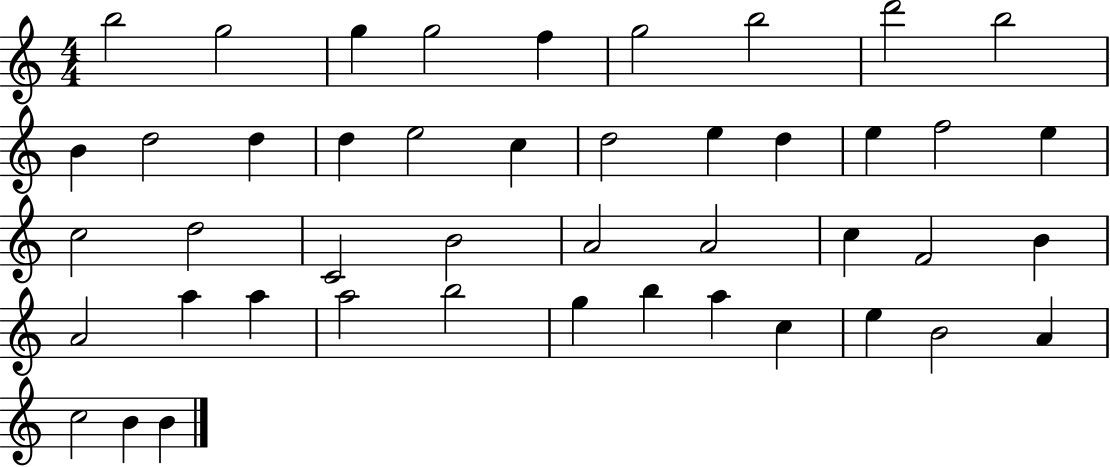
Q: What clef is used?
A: treble